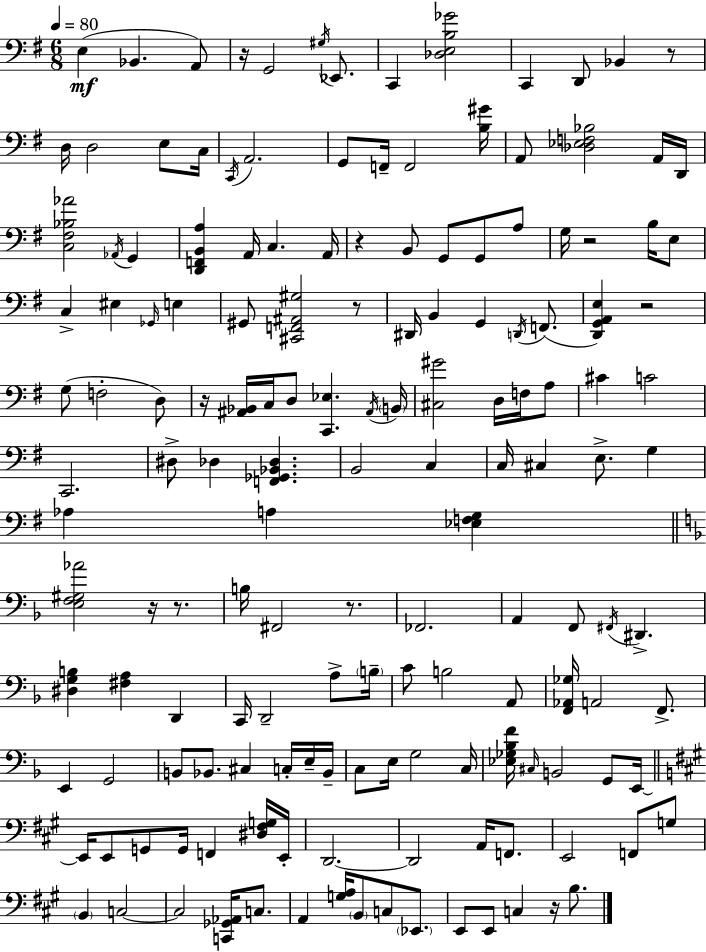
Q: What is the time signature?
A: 6/8